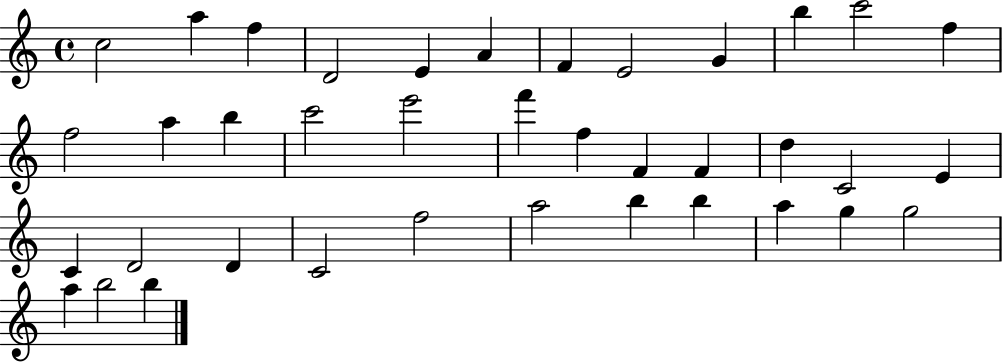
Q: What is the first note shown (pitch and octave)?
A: C5